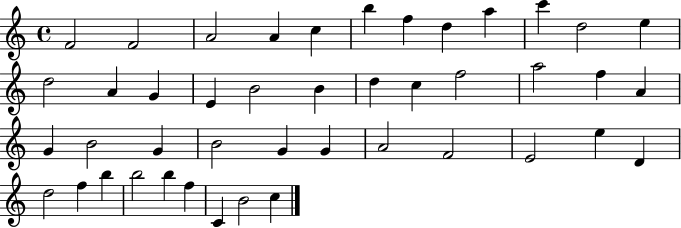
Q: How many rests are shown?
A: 0